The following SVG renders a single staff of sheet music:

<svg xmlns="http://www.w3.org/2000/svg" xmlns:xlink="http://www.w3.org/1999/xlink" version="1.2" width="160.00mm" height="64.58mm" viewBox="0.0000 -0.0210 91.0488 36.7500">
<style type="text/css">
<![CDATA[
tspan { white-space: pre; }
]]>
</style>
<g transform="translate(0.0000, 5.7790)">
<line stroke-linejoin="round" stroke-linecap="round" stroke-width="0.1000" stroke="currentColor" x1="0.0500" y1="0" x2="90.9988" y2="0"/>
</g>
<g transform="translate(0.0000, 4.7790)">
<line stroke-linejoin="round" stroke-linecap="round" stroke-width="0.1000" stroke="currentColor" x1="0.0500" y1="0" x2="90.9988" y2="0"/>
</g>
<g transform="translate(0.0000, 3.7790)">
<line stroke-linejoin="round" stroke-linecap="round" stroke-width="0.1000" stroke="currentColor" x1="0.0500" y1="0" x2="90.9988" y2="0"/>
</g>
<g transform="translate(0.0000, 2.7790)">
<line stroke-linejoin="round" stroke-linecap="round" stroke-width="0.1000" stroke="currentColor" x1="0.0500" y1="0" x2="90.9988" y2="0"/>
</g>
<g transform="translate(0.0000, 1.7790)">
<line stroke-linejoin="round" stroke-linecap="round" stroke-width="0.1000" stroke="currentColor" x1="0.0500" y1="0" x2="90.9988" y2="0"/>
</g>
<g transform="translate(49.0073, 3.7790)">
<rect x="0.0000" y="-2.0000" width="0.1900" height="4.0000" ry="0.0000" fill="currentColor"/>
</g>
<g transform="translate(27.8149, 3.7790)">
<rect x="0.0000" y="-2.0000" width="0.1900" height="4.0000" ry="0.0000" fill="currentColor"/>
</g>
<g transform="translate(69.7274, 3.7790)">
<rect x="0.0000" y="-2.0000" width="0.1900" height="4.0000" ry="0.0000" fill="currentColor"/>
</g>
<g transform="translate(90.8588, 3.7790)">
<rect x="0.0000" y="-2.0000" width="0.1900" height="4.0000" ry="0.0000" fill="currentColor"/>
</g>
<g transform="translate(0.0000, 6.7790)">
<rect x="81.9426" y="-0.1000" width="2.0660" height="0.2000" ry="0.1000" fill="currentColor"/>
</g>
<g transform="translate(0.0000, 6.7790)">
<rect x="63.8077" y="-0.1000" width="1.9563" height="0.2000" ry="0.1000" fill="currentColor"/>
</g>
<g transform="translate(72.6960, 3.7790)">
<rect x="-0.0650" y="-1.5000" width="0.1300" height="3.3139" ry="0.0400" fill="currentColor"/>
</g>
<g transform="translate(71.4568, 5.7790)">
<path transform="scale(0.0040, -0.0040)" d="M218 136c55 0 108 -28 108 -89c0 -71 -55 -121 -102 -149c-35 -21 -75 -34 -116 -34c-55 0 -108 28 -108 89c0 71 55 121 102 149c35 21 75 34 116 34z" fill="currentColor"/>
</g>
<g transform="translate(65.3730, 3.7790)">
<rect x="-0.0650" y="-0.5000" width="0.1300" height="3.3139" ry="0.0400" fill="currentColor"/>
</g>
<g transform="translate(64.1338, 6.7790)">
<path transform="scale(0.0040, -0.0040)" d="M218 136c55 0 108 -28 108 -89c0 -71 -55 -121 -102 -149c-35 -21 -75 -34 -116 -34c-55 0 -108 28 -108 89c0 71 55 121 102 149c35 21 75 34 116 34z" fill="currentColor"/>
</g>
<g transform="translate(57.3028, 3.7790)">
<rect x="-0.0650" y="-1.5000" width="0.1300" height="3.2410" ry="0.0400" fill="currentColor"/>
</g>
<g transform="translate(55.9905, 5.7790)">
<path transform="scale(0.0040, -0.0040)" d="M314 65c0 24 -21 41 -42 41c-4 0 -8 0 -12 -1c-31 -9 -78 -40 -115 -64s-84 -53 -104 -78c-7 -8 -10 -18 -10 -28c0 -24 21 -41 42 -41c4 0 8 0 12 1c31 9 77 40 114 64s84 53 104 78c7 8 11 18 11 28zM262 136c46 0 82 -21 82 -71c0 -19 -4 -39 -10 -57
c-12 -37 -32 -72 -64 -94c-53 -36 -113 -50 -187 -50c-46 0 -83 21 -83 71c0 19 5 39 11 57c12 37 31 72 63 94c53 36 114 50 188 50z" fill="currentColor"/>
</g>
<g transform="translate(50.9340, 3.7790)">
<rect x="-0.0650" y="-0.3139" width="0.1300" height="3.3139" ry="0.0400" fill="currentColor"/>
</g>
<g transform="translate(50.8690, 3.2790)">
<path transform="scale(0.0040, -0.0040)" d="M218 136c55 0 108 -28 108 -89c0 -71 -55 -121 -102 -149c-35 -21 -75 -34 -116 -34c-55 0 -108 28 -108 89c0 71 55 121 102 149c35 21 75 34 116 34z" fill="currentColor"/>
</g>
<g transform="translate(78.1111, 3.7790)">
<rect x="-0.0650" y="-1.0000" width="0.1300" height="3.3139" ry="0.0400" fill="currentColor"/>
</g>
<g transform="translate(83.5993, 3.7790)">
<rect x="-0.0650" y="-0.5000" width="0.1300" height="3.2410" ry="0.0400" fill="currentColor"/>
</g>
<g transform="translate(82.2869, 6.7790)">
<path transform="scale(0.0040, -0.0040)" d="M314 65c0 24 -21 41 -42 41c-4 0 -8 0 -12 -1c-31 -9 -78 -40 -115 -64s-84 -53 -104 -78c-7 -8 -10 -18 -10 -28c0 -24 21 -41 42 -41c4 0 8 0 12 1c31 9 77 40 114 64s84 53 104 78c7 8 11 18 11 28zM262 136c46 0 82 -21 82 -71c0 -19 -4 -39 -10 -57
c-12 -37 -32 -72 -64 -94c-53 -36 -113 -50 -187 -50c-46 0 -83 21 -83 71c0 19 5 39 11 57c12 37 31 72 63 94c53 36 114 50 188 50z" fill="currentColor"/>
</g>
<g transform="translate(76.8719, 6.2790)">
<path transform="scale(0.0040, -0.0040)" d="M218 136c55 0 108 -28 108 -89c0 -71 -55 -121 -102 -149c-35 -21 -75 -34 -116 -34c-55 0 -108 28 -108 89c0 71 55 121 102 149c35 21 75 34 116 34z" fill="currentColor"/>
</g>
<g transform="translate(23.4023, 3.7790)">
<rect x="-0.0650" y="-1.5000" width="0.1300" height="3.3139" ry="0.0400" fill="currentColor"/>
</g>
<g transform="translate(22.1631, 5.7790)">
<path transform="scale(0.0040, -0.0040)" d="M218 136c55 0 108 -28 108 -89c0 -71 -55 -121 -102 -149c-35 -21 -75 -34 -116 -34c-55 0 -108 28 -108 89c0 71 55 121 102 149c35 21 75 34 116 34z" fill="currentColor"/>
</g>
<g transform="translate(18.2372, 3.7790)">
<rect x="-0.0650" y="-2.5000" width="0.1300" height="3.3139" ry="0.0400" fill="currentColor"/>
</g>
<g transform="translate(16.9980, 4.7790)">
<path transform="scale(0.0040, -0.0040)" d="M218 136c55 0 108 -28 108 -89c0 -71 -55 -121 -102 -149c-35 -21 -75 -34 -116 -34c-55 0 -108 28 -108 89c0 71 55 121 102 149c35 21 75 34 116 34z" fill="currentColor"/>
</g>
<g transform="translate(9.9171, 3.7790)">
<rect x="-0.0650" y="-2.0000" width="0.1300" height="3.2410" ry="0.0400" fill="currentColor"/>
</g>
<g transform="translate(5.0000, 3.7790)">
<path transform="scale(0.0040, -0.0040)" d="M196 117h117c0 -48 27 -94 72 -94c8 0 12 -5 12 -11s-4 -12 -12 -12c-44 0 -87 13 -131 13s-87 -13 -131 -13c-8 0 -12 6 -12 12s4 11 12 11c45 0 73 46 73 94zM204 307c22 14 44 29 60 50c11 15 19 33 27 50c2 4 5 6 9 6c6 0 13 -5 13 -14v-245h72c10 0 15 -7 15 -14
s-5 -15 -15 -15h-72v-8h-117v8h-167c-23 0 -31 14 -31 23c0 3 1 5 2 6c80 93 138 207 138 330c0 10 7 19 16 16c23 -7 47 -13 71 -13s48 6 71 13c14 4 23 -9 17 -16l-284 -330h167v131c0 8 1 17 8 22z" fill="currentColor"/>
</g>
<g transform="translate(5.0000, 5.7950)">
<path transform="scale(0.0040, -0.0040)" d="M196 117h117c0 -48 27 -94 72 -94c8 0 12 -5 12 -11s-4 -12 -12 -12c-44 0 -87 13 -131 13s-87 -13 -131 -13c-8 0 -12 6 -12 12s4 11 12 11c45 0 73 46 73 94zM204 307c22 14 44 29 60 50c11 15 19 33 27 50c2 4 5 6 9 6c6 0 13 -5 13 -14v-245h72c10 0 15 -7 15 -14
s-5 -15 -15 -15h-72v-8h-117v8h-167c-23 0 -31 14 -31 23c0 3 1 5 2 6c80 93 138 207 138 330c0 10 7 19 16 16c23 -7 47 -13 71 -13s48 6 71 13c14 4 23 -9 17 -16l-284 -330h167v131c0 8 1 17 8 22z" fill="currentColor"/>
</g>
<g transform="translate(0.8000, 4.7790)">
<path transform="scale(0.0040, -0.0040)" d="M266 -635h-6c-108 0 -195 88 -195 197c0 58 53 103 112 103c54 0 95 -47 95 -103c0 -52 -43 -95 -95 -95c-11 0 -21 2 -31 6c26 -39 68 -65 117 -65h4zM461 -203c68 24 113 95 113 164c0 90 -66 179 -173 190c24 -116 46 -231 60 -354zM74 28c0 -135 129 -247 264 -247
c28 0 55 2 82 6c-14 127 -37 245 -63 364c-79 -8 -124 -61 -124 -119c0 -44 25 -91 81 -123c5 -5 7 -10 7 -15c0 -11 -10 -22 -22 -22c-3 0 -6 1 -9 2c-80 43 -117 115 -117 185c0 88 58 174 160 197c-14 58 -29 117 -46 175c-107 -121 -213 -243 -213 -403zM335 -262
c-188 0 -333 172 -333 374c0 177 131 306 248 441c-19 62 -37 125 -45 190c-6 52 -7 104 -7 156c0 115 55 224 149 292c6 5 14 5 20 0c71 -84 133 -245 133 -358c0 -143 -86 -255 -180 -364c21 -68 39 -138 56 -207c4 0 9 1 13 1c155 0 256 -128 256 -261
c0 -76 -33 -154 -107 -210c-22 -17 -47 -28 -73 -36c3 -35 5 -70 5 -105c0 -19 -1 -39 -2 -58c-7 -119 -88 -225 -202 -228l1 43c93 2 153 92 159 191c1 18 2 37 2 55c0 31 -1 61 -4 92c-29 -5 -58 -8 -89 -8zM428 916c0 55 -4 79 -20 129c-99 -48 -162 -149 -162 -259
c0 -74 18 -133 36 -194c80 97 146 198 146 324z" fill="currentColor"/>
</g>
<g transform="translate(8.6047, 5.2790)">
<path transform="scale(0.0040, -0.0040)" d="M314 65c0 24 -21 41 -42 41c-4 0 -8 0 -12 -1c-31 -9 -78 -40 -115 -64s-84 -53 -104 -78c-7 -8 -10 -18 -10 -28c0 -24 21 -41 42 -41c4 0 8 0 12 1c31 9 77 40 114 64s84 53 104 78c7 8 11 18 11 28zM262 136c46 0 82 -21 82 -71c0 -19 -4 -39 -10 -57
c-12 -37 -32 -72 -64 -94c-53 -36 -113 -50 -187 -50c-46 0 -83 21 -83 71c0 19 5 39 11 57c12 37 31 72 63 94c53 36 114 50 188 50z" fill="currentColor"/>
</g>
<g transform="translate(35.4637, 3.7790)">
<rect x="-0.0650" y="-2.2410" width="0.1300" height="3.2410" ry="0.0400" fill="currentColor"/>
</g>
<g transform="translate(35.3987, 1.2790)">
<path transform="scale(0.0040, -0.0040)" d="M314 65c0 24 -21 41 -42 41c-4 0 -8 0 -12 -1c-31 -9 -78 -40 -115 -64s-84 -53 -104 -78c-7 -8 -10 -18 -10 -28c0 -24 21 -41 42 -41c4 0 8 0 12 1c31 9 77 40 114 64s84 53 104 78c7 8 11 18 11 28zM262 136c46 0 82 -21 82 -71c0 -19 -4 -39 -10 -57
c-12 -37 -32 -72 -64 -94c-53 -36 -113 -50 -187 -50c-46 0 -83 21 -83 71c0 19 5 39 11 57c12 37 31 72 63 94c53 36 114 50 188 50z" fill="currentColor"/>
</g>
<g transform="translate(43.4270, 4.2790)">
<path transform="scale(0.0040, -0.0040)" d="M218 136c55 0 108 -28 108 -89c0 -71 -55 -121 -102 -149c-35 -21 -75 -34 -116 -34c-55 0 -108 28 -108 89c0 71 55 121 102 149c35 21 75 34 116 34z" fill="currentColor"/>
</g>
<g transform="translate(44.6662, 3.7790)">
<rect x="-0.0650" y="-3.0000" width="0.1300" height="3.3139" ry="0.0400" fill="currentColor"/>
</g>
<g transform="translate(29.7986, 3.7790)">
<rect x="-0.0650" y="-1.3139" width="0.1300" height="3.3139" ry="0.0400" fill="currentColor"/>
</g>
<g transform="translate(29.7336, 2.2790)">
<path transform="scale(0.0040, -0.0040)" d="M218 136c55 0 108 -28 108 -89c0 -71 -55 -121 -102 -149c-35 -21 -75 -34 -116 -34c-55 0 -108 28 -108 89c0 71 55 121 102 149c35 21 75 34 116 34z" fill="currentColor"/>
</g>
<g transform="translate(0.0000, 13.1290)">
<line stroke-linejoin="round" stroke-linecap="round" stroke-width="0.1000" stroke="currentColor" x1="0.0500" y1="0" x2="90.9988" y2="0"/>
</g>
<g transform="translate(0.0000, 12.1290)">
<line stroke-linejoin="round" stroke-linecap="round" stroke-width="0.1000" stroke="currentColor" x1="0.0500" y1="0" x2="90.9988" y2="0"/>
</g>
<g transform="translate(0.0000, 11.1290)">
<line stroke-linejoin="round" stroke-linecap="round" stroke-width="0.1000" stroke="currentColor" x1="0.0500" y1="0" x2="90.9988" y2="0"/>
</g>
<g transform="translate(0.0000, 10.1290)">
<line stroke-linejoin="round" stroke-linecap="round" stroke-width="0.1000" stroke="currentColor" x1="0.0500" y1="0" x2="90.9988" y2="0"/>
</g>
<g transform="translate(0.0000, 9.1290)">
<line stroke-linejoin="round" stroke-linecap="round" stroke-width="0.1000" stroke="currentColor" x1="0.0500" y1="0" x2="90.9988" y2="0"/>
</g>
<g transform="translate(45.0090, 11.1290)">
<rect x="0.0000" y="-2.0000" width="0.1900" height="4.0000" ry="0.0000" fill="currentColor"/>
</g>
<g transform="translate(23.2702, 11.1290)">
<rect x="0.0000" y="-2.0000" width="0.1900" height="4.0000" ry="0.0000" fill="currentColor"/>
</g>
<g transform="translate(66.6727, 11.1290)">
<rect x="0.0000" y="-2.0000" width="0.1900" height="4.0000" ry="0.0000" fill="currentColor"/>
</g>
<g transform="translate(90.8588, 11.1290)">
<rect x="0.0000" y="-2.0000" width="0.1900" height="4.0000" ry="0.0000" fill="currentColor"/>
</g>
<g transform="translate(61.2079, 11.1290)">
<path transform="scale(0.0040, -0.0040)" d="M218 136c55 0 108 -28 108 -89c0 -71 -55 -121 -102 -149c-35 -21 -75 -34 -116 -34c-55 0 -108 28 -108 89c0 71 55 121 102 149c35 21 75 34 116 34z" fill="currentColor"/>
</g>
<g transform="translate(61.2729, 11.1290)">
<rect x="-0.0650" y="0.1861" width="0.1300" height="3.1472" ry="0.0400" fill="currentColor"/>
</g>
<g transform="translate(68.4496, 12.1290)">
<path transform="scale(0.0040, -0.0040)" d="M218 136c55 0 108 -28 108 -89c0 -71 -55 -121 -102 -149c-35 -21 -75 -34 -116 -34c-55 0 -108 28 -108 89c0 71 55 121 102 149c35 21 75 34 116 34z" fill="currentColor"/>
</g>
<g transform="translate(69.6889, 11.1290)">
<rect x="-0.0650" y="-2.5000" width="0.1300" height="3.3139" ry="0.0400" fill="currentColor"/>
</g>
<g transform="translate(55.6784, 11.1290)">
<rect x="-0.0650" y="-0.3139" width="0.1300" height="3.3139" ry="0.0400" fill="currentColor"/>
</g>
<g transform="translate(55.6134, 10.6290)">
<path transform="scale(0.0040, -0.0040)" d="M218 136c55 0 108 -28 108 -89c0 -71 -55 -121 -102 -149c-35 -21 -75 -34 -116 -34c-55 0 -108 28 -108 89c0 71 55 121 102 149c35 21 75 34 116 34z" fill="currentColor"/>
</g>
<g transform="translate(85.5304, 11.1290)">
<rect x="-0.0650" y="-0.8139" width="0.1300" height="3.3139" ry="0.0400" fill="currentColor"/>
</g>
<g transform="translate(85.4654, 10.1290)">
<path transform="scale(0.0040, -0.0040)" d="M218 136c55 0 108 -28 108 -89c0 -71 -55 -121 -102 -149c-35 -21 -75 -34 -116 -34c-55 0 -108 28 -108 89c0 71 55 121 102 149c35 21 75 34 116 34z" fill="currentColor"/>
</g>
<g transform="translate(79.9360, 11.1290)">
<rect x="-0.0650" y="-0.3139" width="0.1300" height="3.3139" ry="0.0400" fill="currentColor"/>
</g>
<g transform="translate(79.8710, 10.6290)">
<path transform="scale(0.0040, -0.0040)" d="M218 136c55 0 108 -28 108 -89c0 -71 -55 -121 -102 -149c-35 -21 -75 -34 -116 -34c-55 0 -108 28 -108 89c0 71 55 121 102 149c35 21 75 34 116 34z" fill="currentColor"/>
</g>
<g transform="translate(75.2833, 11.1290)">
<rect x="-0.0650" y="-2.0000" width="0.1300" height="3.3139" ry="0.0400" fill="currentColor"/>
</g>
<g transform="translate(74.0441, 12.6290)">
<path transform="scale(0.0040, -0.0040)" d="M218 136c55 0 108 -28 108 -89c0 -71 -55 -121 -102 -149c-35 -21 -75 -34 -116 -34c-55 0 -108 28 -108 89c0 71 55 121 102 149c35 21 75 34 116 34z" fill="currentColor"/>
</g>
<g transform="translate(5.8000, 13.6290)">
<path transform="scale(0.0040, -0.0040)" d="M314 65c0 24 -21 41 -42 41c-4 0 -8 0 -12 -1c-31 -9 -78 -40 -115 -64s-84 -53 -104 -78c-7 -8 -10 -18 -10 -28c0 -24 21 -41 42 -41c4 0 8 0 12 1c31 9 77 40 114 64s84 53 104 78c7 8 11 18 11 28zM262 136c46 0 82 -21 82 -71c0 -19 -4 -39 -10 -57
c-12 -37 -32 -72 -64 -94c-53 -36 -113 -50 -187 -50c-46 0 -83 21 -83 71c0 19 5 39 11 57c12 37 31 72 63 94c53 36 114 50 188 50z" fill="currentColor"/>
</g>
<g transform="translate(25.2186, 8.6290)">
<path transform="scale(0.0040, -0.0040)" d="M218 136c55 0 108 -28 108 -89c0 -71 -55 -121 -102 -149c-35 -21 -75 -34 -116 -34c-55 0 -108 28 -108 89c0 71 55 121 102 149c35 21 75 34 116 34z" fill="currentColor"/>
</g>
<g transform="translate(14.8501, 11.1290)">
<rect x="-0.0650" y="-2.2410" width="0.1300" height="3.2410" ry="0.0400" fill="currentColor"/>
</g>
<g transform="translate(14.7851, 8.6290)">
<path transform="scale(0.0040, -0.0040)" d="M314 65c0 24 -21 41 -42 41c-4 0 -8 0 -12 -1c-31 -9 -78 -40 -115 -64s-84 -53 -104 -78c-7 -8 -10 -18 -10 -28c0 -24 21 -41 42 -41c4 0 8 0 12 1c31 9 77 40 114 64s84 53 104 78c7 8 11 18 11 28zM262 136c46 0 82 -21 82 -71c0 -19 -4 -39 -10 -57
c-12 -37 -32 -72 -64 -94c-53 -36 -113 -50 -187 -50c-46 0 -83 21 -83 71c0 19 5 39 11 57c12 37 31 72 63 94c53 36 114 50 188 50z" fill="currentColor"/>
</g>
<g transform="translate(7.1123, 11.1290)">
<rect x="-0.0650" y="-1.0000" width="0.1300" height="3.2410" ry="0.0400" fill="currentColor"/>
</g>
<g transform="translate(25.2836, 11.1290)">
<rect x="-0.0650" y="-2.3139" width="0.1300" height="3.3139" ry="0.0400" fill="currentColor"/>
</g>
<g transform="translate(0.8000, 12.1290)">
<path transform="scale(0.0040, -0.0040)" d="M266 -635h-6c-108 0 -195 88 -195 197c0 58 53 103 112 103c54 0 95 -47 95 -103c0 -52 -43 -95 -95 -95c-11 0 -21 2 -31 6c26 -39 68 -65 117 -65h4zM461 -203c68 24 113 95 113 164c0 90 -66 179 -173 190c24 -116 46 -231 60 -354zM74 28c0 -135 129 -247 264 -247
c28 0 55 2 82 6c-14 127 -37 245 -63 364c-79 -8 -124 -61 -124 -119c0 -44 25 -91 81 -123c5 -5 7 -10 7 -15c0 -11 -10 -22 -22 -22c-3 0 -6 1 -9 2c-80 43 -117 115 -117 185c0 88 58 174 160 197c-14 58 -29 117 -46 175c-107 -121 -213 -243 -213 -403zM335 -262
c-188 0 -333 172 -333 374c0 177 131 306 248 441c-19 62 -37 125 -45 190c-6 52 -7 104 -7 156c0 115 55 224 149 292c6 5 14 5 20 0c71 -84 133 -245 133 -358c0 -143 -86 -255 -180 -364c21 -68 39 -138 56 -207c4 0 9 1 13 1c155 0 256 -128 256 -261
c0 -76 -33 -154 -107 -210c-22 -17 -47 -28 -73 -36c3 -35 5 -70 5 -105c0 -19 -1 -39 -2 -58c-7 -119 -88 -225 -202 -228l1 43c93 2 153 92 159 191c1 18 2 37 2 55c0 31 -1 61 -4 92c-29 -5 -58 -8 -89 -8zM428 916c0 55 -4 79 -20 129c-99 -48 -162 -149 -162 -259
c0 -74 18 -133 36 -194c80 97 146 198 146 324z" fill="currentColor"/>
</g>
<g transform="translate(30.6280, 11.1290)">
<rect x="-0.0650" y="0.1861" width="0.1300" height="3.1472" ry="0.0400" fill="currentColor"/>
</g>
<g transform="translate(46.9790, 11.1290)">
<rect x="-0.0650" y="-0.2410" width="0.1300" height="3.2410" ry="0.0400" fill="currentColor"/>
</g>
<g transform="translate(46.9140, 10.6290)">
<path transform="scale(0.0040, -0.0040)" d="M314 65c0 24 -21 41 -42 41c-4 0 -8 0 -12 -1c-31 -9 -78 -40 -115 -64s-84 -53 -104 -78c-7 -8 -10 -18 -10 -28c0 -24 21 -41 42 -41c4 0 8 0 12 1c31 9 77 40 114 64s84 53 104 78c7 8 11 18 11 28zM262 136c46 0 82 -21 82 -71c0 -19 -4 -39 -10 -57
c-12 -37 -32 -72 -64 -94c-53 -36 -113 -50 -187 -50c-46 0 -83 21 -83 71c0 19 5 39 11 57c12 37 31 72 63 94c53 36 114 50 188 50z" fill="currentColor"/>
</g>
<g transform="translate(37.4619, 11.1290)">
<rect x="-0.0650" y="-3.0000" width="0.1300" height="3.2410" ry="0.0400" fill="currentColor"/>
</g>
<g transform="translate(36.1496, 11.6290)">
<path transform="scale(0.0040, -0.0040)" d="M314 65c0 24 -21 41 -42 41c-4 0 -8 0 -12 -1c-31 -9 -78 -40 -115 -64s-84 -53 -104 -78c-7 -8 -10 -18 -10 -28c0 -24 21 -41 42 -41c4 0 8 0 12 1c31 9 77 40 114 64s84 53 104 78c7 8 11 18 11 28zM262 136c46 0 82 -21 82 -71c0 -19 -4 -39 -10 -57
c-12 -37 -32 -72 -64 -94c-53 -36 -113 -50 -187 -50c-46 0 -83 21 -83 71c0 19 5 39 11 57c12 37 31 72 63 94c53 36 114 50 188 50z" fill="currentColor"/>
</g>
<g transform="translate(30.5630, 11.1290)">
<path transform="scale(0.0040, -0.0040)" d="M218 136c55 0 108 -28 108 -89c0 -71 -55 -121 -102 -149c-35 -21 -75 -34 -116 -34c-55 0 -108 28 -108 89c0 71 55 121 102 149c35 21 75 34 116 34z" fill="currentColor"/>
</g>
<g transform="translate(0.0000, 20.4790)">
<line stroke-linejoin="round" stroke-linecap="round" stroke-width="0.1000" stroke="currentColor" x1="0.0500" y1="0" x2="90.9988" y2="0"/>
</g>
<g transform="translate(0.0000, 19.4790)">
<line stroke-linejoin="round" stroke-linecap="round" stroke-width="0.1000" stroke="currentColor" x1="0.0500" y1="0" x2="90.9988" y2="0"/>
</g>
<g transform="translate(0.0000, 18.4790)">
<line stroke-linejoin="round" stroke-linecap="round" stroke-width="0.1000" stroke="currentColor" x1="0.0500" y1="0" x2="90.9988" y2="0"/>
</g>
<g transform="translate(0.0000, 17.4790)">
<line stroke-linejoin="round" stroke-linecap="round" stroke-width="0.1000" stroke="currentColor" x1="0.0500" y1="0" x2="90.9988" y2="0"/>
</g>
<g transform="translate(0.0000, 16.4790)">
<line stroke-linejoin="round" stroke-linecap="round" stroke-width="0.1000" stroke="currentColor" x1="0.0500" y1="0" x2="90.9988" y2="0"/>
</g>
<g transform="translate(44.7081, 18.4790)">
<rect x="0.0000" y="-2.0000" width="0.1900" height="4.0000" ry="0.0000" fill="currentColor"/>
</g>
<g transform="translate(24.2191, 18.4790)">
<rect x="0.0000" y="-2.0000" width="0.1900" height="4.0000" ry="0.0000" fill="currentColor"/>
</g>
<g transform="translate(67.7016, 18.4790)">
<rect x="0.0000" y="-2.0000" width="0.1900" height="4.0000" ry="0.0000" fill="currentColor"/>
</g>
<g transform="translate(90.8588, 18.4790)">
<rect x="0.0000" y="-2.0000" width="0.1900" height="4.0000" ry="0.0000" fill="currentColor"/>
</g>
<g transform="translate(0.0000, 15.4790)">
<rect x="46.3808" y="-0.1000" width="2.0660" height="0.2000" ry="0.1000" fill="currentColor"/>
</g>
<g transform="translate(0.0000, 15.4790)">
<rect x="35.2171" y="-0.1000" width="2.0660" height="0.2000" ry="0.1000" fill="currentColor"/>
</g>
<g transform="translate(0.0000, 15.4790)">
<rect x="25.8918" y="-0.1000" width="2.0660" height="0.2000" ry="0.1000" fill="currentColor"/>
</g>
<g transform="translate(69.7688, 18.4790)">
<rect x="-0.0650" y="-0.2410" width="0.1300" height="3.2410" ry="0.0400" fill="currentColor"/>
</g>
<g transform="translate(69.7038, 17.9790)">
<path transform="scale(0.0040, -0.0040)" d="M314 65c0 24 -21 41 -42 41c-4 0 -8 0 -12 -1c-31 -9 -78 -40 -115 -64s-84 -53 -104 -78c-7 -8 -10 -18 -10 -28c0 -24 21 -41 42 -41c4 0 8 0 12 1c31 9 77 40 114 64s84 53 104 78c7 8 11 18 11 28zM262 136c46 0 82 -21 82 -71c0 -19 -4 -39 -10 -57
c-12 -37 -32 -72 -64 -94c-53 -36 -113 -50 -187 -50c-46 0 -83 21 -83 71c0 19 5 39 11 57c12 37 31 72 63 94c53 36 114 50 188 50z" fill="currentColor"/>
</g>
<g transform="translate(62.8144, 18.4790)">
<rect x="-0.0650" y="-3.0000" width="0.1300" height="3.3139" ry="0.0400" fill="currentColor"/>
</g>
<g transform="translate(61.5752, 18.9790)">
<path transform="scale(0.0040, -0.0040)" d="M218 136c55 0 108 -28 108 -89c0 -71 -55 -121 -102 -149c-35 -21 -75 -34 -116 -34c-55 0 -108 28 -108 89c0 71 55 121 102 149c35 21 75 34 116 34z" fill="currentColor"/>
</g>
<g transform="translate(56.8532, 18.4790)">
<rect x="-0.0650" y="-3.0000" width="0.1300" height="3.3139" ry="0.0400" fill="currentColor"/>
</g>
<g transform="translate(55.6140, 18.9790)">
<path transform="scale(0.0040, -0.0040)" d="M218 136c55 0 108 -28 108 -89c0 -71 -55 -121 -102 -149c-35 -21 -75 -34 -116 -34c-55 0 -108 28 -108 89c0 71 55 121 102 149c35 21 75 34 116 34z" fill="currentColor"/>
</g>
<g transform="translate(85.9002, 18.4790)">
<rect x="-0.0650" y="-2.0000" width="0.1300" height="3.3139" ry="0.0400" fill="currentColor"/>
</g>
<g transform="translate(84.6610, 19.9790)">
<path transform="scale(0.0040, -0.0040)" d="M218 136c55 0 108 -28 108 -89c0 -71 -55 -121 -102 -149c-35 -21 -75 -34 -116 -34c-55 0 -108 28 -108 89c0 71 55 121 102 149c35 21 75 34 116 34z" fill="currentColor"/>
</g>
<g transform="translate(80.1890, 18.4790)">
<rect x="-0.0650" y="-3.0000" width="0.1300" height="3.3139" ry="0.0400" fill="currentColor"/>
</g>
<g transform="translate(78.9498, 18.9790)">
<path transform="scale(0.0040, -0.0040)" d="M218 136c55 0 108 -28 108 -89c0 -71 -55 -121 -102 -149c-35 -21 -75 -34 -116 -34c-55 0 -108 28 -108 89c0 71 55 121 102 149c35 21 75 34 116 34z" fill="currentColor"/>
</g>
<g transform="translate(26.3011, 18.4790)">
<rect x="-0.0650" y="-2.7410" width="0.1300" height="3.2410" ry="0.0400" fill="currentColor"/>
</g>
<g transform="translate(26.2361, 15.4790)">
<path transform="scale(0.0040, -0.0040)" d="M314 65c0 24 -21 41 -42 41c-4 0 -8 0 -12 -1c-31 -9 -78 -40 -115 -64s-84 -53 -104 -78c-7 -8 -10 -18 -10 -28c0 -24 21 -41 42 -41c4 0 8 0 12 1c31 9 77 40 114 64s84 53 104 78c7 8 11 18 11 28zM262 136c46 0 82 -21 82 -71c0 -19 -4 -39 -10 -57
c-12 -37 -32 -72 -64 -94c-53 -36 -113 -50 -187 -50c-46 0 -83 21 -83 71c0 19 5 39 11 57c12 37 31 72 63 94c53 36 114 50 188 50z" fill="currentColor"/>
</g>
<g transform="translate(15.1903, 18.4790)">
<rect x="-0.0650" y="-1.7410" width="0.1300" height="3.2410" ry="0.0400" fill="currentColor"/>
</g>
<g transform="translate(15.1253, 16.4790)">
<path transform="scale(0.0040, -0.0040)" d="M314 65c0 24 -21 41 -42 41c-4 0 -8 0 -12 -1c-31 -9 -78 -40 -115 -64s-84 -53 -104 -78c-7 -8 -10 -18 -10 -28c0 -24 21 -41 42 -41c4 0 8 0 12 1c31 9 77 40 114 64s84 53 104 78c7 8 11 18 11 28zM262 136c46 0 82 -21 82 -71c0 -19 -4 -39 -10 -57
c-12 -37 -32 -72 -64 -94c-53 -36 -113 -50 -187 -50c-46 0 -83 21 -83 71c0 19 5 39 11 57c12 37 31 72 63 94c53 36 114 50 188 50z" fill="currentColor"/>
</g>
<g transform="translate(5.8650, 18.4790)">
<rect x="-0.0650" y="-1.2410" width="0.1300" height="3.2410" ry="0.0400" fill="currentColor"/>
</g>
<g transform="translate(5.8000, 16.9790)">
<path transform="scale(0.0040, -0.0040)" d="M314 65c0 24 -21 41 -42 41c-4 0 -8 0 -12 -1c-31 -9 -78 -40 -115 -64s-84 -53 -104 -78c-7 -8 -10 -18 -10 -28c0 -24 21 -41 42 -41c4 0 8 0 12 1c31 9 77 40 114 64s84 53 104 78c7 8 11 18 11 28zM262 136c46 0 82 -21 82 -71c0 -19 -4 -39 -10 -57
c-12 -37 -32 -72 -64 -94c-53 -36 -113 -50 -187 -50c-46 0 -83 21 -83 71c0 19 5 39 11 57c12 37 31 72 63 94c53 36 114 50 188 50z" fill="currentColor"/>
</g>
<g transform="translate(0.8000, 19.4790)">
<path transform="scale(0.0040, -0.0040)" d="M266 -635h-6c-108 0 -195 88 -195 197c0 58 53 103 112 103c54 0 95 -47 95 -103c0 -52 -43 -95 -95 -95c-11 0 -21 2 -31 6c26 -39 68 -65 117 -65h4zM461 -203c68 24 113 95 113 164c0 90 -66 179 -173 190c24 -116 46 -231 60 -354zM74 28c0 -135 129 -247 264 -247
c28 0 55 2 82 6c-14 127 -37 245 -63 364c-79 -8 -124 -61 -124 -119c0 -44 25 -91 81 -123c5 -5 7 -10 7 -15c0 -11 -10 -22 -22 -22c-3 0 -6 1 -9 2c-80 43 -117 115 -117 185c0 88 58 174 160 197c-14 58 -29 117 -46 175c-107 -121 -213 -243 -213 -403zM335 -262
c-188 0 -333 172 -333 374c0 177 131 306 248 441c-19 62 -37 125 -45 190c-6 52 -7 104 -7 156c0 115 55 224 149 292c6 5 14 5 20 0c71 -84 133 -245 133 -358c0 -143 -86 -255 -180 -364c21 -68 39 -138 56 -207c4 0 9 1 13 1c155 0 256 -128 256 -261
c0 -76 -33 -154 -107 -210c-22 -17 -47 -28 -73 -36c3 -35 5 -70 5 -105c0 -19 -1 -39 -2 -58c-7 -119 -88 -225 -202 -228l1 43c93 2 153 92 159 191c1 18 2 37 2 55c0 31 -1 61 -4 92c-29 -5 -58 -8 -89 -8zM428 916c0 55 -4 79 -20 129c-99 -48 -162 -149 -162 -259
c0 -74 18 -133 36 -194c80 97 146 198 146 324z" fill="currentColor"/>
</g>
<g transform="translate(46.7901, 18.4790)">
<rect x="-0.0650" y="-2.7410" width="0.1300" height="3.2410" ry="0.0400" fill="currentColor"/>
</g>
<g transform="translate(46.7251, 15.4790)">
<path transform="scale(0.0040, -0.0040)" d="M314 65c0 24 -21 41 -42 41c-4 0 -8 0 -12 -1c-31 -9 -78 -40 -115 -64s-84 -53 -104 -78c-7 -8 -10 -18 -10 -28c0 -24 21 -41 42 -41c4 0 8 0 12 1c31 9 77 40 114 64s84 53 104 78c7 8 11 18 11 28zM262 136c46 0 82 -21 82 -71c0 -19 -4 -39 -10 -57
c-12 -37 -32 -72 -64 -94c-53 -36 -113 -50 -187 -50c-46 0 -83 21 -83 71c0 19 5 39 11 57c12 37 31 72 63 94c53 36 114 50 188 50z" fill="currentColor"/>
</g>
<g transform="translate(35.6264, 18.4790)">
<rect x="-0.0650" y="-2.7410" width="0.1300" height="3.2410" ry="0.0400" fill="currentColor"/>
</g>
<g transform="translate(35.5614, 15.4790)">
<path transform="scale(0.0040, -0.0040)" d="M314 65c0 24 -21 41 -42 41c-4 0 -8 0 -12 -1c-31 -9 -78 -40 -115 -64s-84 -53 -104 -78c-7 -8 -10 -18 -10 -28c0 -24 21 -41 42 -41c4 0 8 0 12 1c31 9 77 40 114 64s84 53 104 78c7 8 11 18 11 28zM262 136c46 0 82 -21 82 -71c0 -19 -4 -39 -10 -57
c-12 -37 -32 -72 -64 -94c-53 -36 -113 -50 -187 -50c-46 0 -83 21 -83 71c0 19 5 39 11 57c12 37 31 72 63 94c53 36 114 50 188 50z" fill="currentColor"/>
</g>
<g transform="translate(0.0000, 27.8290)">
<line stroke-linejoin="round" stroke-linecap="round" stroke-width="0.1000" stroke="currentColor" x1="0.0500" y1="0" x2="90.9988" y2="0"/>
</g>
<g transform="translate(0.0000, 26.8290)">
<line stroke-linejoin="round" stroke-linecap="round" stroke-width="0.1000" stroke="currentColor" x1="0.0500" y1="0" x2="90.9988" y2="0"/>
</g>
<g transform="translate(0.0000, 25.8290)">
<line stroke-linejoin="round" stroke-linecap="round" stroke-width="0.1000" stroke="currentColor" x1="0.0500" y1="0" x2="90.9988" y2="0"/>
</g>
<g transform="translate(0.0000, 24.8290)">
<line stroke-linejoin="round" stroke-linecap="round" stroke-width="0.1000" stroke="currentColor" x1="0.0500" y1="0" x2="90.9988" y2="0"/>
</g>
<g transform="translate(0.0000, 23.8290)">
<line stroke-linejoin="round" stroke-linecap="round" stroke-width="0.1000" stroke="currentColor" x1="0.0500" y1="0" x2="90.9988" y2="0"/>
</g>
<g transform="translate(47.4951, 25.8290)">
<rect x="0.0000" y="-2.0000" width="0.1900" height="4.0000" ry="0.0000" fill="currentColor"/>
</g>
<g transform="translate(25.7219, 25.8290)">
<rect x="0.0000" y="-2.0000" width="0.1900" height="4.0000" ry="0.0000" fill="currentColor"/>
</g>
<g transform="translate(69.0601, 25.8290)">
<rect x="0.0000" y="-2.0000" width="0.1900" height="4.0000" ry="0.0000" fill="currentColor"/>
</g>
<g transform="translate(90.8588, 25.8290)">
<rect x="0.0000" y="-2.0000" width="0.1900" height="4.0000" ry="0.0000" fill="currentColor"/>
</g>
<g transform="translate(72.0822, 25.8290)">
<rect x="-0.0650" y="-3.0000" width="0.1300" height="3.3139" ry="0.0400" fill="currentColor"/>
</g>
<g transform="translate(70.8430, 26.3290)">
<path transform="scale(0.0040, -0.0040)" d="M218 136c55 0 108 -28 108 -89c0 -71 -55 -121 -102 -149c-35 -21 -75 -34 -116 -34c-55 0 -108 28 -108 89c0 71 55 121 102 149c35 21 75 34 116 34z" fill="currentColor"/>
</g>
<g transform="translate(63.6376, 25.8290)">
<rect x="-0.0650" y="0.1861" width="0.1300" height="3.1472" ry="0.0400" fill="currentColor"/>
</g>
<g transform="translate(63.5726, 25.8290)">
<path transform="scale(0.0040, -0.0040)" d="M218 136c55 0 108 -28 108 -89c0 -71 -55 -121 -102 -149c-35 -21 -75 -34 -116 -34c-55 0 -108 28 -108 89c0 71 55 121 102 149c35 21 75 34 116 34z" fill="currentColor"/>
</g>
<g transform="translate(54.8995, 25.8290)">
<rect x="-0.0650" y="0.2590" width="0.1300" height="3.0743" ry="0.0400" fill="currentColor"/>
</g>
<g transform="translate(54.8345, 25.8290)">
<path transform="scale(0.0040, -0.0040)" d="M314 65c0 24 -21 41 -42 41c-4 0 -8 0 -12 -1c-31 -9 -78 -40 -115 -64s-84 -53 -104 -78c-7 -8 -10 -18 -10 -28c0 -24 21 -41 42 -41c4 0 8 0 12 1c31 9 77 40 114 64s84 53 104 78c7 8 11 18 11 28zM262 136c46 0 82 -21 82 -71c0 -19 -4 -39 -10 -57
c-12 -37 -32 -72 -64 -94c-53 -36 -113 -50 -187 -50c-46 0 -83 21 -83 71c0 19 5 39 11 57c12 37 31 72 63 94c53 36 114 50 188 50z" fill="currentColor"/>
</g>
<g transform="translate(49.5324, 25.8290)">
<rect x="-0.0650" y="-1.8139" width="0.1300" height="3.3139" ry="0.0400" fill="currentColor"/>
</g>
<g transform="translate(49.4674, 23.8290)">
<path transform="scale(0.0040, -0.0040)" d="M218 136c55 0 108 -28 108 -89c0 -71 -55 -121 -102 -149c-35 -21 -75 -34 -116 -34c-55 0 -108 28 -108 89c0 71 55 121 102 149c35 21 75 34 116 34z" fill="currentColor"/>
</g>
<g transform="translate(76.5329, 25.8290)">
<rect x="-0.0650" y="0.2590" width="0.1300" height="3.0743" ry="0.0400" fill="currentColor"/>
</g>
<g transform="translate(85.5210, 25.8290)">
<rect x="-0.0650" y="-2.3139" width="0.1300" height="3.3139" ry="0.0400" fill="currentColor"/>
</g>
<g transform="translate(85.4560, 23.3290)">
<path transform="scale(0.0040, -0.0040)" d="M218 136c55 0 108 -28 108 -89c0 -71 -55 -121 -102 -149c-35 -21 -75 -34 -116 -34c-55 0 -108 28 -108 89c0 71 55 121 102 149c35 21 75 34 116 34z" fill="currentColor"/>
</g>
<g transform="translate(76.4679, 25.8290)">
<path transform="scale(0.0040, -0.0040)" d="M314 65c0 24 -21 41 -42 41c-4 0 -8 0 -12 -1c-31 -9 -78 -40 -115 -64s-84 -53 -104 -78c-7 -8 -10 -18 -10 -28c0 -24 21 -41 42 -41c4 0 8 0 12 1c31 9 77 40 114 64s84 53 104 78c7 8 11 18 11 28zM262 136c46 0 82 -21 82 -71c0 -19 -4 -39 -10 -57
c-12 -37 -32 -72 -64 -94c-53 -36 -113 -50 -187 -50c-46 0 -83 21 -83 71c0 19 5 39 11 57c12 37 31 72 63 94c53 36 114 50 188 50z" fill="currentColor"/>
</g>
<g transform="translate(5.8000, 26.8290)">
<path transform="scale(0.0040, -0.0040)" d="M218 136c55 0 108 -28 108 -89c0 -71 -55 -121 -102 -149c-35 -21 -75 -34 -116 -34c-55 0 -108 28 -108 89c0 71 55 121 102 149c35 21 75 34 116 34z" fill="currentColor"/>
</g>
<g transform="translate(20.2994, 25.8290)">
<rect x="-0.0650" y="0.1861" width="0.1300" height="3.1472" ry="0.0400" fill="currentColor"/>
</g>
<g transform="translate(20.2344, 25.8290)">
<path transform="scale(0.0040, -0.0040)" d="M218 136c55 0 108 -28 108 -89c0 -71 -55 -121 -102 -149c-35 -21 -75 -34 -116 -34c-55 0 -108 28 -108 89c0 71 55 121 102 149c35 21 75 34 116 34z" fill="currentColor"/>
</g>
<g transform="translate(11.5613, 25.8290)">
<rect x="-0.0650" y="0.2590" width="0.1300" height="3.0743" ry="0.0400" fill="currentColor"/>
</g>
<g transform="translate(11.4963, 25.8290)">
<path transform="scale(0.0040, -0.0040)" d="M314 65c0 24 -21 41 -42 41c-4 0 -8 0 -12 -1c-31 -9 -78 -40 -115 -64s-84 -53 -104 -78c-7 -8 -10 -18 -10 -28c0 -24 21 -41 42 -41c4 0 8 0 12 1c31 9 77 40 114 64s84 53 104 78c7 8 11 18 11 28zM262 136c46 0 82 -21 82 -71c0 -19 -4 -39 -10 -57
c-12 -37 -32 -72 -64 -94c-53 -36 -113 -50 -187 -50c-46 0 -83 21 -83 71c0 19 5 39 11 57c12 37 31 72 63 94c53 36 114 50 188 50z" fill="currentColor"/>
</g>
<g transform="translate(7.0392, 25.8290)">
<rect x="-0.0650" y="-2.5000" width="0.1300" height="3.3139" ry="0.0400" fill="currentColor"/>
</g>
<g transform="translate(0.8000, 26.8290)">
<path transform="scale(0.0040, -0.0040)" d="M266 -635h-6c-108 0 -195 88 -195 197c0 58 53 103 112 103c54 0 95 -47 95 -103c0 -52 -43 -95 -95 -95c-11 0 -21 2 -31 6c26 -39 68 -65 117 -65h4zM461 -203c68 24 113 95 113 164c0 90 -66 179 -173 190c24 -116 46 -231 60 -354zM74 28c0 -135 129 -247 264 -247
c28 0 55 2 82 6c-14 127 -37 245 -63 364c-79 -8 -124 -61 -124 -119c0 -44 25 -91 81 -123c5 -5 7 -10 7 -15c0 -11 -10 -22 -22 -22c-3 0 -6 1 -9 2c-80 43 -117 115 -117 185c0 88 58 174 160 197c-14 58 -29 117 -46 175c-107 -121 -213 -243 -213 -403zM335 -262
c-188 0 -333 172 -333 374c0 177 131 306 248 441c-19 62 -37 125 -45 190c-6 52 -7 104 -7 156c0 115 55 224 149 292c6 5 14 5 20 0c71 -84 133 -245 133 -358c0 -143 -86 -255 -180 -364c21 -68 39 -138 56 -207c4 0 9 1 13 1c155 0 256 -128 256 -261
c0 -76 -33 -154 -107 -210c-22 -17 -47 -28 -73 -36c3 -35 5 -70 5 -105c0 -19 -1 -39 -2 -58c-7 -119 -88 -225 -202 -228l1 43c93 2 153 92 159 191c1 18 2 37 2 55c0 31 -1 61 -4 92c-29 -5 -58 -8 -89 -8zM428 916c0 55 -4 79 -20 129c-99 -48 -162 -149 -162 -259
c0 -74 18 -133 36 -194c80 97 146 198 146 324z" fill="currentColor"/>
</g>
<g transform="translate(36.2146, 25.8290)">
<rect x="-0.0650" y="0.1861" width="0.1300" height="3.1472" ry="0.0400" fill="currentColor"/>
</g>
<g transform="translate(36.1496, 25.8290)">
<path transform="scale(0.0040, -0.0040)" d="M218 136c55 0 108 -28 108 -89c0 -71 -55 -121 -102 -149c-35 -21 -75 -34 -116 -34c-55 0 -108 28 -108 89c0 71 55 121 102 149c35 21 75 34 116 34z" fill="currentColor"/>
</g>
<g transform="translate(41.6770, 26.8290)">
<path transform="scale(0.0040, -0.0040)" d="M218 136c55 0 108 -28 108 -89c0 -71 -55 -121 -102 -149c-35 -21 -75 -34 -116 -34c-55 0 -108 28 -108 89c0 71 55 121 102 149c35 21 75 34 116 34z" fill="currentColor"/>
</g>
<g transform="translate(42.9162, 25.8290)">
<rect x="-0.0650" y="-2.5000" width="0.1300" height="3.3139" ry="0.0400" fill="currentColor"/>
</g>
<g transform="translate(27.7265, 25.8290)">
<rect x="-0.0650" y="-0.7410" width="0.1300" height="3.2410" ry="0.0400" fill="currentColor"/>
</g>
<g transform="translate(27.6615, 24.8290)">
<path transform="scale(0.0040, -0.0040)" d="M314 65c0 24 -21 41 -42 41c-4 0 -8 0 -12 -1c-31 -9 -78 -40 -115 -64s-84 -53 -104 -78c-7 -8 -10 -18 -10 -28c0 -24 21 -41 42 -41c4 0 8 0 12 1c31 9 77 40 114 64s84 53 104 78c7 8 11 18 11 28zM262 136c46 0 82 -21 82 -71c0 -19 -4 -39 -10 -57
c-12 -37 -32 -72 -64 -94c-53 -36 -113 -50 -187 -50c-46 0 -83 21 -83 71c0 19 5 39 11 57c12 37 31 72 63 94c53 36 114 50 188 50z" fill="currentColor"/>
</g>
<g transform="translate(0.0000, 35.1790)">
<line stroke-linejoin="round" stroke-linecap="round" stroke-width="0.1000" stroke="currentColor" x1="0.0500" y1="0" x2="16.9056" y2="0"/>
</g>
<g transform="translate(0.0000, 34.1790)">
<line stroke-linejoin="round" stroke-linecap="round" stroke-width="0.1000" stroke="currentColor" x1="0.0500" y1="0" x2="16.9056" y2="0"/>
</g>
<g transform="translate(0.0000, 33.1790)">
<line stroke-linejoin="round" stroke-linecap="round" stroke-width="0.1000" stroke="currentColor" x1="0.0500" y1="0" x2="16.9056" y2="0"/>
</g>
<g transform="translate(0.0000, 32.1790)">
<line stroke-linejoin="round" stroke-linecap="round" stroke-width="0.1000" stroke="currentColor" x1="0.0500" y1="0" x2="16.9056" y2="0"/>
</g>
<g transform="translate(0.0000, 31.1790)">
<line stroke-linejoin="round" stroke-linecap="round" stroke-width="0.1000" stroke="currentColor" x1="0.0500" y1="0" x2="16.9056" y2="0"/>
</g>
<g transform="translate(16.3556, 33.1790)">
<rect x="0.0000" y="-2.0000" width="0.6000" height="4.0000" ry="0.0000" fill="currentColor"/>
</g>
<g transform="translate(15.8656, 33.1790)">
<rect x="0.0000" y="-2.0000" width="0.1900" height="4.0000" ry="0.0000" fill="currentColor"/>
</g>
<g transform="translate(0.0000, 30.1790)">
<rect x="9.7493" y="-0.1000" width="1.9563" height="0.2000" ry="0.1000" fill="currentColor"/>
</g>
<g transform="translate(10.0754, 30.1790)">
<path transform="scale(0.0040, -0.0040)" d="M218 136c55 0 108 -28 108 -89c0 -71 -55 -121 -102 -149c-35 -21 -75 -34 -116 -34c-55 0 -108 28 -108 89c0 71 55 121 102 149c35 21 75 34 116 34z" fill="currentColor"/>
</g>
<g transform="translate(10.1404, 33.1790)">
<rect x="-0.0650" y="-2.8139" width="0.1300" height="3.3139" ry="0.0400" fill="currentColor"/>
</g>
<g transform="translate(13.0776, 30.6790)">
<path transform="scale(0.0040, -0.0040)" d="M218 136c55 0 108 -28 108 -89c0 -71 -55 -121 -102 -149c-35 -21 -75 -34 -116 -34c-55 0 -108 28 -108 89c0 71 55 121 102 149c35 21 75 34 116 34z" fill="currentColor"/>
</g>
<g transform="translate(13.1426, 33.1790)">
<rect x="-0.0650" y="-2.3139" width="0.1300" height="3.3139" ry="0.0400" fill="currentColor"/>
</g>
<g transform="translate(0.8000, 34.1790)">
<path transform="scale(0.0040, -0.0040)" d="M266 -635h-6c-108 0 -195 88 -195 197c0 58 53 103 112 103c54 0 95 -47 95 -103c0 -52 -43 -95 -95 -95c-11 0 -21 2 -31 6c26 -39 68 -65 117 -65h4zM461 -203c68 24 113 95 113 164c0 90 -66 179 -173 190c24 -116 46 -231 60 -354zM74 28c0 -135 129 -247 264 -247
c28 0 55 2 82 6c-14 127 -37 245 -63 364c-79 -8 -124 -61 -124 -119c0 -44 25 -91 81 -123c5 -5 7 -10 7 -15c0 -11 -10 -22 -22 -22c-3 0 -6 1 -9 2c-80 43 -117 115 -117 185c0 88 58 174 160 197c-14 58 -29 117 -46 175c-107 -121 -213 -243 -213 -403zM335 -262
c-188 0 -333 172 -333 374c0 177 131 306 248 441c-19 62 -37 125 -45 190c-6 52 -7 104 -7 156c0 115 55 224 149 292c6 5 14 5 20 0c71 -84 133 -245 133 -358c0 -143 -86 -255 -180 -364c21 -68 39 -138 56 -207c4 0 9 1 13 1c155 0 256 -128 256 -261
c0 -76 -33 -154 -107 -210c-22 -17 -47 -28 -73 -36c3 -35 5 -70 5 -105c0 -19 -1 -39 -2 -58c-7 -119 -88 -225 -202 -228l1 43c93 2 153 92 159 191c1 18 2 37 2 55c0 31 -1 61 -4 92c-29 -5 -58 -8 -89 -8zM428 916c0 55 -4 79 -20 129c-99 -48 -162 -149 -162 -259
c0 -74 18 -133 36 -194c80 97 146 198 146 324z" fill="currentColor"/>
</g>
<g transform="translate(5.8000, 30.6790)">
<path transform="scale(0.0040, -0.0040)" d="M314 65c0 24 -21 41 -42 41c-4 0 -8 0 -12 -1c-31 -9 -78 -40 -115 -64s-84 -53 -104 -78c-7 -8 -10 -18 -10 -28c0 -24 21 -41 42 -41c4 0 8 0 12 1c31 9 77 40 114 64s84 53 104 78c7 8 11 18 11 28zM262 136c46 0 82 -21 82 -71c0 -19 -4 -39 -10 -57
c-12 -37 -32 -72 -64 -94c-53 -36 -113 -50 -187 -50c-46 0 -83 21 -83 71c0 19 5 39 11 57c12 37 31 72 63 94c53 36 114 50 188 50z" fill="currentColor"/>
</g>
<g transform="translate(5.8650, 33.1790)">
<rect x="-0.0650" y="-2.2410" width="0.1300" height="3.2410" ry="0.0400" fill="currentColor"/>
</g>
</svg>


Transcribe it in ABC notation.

X:1
T:
M:4/4
L:1/8
K:C
F4 G2 E2 | e2 g4 A2 | c2 E4 C2 | E2 D2 C4 |
D4 g4 | g2 B2 A4 | c4 c2 B2 | G2 F2 c2 d2 |
e4 f4 | a4 a4 | a4 A2 A2 | c4 A2 F2 |
G2 B4 B2 | d4 B2 G2 | f2 B4 B2 | A2 B4 g2 |
g4 a2 g2 |]